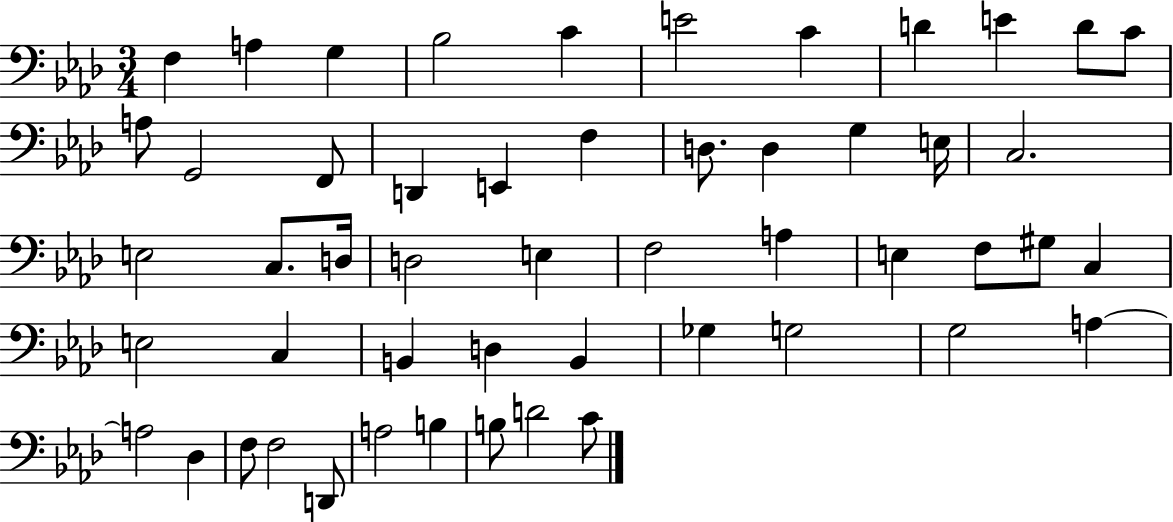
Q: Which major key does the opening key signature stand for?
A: Ab major